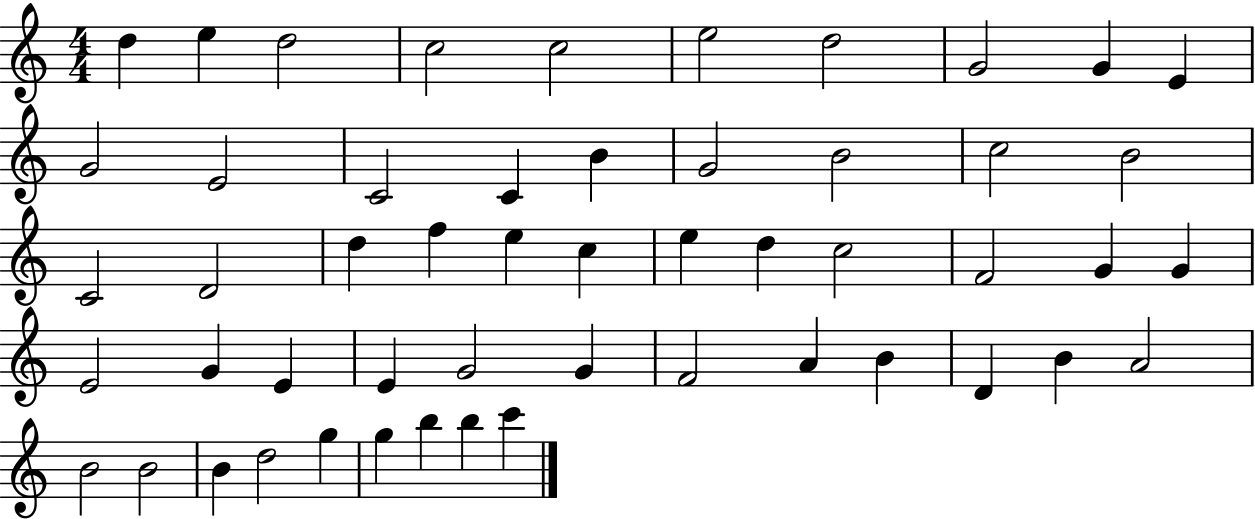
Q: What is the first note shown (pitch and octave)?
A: D5